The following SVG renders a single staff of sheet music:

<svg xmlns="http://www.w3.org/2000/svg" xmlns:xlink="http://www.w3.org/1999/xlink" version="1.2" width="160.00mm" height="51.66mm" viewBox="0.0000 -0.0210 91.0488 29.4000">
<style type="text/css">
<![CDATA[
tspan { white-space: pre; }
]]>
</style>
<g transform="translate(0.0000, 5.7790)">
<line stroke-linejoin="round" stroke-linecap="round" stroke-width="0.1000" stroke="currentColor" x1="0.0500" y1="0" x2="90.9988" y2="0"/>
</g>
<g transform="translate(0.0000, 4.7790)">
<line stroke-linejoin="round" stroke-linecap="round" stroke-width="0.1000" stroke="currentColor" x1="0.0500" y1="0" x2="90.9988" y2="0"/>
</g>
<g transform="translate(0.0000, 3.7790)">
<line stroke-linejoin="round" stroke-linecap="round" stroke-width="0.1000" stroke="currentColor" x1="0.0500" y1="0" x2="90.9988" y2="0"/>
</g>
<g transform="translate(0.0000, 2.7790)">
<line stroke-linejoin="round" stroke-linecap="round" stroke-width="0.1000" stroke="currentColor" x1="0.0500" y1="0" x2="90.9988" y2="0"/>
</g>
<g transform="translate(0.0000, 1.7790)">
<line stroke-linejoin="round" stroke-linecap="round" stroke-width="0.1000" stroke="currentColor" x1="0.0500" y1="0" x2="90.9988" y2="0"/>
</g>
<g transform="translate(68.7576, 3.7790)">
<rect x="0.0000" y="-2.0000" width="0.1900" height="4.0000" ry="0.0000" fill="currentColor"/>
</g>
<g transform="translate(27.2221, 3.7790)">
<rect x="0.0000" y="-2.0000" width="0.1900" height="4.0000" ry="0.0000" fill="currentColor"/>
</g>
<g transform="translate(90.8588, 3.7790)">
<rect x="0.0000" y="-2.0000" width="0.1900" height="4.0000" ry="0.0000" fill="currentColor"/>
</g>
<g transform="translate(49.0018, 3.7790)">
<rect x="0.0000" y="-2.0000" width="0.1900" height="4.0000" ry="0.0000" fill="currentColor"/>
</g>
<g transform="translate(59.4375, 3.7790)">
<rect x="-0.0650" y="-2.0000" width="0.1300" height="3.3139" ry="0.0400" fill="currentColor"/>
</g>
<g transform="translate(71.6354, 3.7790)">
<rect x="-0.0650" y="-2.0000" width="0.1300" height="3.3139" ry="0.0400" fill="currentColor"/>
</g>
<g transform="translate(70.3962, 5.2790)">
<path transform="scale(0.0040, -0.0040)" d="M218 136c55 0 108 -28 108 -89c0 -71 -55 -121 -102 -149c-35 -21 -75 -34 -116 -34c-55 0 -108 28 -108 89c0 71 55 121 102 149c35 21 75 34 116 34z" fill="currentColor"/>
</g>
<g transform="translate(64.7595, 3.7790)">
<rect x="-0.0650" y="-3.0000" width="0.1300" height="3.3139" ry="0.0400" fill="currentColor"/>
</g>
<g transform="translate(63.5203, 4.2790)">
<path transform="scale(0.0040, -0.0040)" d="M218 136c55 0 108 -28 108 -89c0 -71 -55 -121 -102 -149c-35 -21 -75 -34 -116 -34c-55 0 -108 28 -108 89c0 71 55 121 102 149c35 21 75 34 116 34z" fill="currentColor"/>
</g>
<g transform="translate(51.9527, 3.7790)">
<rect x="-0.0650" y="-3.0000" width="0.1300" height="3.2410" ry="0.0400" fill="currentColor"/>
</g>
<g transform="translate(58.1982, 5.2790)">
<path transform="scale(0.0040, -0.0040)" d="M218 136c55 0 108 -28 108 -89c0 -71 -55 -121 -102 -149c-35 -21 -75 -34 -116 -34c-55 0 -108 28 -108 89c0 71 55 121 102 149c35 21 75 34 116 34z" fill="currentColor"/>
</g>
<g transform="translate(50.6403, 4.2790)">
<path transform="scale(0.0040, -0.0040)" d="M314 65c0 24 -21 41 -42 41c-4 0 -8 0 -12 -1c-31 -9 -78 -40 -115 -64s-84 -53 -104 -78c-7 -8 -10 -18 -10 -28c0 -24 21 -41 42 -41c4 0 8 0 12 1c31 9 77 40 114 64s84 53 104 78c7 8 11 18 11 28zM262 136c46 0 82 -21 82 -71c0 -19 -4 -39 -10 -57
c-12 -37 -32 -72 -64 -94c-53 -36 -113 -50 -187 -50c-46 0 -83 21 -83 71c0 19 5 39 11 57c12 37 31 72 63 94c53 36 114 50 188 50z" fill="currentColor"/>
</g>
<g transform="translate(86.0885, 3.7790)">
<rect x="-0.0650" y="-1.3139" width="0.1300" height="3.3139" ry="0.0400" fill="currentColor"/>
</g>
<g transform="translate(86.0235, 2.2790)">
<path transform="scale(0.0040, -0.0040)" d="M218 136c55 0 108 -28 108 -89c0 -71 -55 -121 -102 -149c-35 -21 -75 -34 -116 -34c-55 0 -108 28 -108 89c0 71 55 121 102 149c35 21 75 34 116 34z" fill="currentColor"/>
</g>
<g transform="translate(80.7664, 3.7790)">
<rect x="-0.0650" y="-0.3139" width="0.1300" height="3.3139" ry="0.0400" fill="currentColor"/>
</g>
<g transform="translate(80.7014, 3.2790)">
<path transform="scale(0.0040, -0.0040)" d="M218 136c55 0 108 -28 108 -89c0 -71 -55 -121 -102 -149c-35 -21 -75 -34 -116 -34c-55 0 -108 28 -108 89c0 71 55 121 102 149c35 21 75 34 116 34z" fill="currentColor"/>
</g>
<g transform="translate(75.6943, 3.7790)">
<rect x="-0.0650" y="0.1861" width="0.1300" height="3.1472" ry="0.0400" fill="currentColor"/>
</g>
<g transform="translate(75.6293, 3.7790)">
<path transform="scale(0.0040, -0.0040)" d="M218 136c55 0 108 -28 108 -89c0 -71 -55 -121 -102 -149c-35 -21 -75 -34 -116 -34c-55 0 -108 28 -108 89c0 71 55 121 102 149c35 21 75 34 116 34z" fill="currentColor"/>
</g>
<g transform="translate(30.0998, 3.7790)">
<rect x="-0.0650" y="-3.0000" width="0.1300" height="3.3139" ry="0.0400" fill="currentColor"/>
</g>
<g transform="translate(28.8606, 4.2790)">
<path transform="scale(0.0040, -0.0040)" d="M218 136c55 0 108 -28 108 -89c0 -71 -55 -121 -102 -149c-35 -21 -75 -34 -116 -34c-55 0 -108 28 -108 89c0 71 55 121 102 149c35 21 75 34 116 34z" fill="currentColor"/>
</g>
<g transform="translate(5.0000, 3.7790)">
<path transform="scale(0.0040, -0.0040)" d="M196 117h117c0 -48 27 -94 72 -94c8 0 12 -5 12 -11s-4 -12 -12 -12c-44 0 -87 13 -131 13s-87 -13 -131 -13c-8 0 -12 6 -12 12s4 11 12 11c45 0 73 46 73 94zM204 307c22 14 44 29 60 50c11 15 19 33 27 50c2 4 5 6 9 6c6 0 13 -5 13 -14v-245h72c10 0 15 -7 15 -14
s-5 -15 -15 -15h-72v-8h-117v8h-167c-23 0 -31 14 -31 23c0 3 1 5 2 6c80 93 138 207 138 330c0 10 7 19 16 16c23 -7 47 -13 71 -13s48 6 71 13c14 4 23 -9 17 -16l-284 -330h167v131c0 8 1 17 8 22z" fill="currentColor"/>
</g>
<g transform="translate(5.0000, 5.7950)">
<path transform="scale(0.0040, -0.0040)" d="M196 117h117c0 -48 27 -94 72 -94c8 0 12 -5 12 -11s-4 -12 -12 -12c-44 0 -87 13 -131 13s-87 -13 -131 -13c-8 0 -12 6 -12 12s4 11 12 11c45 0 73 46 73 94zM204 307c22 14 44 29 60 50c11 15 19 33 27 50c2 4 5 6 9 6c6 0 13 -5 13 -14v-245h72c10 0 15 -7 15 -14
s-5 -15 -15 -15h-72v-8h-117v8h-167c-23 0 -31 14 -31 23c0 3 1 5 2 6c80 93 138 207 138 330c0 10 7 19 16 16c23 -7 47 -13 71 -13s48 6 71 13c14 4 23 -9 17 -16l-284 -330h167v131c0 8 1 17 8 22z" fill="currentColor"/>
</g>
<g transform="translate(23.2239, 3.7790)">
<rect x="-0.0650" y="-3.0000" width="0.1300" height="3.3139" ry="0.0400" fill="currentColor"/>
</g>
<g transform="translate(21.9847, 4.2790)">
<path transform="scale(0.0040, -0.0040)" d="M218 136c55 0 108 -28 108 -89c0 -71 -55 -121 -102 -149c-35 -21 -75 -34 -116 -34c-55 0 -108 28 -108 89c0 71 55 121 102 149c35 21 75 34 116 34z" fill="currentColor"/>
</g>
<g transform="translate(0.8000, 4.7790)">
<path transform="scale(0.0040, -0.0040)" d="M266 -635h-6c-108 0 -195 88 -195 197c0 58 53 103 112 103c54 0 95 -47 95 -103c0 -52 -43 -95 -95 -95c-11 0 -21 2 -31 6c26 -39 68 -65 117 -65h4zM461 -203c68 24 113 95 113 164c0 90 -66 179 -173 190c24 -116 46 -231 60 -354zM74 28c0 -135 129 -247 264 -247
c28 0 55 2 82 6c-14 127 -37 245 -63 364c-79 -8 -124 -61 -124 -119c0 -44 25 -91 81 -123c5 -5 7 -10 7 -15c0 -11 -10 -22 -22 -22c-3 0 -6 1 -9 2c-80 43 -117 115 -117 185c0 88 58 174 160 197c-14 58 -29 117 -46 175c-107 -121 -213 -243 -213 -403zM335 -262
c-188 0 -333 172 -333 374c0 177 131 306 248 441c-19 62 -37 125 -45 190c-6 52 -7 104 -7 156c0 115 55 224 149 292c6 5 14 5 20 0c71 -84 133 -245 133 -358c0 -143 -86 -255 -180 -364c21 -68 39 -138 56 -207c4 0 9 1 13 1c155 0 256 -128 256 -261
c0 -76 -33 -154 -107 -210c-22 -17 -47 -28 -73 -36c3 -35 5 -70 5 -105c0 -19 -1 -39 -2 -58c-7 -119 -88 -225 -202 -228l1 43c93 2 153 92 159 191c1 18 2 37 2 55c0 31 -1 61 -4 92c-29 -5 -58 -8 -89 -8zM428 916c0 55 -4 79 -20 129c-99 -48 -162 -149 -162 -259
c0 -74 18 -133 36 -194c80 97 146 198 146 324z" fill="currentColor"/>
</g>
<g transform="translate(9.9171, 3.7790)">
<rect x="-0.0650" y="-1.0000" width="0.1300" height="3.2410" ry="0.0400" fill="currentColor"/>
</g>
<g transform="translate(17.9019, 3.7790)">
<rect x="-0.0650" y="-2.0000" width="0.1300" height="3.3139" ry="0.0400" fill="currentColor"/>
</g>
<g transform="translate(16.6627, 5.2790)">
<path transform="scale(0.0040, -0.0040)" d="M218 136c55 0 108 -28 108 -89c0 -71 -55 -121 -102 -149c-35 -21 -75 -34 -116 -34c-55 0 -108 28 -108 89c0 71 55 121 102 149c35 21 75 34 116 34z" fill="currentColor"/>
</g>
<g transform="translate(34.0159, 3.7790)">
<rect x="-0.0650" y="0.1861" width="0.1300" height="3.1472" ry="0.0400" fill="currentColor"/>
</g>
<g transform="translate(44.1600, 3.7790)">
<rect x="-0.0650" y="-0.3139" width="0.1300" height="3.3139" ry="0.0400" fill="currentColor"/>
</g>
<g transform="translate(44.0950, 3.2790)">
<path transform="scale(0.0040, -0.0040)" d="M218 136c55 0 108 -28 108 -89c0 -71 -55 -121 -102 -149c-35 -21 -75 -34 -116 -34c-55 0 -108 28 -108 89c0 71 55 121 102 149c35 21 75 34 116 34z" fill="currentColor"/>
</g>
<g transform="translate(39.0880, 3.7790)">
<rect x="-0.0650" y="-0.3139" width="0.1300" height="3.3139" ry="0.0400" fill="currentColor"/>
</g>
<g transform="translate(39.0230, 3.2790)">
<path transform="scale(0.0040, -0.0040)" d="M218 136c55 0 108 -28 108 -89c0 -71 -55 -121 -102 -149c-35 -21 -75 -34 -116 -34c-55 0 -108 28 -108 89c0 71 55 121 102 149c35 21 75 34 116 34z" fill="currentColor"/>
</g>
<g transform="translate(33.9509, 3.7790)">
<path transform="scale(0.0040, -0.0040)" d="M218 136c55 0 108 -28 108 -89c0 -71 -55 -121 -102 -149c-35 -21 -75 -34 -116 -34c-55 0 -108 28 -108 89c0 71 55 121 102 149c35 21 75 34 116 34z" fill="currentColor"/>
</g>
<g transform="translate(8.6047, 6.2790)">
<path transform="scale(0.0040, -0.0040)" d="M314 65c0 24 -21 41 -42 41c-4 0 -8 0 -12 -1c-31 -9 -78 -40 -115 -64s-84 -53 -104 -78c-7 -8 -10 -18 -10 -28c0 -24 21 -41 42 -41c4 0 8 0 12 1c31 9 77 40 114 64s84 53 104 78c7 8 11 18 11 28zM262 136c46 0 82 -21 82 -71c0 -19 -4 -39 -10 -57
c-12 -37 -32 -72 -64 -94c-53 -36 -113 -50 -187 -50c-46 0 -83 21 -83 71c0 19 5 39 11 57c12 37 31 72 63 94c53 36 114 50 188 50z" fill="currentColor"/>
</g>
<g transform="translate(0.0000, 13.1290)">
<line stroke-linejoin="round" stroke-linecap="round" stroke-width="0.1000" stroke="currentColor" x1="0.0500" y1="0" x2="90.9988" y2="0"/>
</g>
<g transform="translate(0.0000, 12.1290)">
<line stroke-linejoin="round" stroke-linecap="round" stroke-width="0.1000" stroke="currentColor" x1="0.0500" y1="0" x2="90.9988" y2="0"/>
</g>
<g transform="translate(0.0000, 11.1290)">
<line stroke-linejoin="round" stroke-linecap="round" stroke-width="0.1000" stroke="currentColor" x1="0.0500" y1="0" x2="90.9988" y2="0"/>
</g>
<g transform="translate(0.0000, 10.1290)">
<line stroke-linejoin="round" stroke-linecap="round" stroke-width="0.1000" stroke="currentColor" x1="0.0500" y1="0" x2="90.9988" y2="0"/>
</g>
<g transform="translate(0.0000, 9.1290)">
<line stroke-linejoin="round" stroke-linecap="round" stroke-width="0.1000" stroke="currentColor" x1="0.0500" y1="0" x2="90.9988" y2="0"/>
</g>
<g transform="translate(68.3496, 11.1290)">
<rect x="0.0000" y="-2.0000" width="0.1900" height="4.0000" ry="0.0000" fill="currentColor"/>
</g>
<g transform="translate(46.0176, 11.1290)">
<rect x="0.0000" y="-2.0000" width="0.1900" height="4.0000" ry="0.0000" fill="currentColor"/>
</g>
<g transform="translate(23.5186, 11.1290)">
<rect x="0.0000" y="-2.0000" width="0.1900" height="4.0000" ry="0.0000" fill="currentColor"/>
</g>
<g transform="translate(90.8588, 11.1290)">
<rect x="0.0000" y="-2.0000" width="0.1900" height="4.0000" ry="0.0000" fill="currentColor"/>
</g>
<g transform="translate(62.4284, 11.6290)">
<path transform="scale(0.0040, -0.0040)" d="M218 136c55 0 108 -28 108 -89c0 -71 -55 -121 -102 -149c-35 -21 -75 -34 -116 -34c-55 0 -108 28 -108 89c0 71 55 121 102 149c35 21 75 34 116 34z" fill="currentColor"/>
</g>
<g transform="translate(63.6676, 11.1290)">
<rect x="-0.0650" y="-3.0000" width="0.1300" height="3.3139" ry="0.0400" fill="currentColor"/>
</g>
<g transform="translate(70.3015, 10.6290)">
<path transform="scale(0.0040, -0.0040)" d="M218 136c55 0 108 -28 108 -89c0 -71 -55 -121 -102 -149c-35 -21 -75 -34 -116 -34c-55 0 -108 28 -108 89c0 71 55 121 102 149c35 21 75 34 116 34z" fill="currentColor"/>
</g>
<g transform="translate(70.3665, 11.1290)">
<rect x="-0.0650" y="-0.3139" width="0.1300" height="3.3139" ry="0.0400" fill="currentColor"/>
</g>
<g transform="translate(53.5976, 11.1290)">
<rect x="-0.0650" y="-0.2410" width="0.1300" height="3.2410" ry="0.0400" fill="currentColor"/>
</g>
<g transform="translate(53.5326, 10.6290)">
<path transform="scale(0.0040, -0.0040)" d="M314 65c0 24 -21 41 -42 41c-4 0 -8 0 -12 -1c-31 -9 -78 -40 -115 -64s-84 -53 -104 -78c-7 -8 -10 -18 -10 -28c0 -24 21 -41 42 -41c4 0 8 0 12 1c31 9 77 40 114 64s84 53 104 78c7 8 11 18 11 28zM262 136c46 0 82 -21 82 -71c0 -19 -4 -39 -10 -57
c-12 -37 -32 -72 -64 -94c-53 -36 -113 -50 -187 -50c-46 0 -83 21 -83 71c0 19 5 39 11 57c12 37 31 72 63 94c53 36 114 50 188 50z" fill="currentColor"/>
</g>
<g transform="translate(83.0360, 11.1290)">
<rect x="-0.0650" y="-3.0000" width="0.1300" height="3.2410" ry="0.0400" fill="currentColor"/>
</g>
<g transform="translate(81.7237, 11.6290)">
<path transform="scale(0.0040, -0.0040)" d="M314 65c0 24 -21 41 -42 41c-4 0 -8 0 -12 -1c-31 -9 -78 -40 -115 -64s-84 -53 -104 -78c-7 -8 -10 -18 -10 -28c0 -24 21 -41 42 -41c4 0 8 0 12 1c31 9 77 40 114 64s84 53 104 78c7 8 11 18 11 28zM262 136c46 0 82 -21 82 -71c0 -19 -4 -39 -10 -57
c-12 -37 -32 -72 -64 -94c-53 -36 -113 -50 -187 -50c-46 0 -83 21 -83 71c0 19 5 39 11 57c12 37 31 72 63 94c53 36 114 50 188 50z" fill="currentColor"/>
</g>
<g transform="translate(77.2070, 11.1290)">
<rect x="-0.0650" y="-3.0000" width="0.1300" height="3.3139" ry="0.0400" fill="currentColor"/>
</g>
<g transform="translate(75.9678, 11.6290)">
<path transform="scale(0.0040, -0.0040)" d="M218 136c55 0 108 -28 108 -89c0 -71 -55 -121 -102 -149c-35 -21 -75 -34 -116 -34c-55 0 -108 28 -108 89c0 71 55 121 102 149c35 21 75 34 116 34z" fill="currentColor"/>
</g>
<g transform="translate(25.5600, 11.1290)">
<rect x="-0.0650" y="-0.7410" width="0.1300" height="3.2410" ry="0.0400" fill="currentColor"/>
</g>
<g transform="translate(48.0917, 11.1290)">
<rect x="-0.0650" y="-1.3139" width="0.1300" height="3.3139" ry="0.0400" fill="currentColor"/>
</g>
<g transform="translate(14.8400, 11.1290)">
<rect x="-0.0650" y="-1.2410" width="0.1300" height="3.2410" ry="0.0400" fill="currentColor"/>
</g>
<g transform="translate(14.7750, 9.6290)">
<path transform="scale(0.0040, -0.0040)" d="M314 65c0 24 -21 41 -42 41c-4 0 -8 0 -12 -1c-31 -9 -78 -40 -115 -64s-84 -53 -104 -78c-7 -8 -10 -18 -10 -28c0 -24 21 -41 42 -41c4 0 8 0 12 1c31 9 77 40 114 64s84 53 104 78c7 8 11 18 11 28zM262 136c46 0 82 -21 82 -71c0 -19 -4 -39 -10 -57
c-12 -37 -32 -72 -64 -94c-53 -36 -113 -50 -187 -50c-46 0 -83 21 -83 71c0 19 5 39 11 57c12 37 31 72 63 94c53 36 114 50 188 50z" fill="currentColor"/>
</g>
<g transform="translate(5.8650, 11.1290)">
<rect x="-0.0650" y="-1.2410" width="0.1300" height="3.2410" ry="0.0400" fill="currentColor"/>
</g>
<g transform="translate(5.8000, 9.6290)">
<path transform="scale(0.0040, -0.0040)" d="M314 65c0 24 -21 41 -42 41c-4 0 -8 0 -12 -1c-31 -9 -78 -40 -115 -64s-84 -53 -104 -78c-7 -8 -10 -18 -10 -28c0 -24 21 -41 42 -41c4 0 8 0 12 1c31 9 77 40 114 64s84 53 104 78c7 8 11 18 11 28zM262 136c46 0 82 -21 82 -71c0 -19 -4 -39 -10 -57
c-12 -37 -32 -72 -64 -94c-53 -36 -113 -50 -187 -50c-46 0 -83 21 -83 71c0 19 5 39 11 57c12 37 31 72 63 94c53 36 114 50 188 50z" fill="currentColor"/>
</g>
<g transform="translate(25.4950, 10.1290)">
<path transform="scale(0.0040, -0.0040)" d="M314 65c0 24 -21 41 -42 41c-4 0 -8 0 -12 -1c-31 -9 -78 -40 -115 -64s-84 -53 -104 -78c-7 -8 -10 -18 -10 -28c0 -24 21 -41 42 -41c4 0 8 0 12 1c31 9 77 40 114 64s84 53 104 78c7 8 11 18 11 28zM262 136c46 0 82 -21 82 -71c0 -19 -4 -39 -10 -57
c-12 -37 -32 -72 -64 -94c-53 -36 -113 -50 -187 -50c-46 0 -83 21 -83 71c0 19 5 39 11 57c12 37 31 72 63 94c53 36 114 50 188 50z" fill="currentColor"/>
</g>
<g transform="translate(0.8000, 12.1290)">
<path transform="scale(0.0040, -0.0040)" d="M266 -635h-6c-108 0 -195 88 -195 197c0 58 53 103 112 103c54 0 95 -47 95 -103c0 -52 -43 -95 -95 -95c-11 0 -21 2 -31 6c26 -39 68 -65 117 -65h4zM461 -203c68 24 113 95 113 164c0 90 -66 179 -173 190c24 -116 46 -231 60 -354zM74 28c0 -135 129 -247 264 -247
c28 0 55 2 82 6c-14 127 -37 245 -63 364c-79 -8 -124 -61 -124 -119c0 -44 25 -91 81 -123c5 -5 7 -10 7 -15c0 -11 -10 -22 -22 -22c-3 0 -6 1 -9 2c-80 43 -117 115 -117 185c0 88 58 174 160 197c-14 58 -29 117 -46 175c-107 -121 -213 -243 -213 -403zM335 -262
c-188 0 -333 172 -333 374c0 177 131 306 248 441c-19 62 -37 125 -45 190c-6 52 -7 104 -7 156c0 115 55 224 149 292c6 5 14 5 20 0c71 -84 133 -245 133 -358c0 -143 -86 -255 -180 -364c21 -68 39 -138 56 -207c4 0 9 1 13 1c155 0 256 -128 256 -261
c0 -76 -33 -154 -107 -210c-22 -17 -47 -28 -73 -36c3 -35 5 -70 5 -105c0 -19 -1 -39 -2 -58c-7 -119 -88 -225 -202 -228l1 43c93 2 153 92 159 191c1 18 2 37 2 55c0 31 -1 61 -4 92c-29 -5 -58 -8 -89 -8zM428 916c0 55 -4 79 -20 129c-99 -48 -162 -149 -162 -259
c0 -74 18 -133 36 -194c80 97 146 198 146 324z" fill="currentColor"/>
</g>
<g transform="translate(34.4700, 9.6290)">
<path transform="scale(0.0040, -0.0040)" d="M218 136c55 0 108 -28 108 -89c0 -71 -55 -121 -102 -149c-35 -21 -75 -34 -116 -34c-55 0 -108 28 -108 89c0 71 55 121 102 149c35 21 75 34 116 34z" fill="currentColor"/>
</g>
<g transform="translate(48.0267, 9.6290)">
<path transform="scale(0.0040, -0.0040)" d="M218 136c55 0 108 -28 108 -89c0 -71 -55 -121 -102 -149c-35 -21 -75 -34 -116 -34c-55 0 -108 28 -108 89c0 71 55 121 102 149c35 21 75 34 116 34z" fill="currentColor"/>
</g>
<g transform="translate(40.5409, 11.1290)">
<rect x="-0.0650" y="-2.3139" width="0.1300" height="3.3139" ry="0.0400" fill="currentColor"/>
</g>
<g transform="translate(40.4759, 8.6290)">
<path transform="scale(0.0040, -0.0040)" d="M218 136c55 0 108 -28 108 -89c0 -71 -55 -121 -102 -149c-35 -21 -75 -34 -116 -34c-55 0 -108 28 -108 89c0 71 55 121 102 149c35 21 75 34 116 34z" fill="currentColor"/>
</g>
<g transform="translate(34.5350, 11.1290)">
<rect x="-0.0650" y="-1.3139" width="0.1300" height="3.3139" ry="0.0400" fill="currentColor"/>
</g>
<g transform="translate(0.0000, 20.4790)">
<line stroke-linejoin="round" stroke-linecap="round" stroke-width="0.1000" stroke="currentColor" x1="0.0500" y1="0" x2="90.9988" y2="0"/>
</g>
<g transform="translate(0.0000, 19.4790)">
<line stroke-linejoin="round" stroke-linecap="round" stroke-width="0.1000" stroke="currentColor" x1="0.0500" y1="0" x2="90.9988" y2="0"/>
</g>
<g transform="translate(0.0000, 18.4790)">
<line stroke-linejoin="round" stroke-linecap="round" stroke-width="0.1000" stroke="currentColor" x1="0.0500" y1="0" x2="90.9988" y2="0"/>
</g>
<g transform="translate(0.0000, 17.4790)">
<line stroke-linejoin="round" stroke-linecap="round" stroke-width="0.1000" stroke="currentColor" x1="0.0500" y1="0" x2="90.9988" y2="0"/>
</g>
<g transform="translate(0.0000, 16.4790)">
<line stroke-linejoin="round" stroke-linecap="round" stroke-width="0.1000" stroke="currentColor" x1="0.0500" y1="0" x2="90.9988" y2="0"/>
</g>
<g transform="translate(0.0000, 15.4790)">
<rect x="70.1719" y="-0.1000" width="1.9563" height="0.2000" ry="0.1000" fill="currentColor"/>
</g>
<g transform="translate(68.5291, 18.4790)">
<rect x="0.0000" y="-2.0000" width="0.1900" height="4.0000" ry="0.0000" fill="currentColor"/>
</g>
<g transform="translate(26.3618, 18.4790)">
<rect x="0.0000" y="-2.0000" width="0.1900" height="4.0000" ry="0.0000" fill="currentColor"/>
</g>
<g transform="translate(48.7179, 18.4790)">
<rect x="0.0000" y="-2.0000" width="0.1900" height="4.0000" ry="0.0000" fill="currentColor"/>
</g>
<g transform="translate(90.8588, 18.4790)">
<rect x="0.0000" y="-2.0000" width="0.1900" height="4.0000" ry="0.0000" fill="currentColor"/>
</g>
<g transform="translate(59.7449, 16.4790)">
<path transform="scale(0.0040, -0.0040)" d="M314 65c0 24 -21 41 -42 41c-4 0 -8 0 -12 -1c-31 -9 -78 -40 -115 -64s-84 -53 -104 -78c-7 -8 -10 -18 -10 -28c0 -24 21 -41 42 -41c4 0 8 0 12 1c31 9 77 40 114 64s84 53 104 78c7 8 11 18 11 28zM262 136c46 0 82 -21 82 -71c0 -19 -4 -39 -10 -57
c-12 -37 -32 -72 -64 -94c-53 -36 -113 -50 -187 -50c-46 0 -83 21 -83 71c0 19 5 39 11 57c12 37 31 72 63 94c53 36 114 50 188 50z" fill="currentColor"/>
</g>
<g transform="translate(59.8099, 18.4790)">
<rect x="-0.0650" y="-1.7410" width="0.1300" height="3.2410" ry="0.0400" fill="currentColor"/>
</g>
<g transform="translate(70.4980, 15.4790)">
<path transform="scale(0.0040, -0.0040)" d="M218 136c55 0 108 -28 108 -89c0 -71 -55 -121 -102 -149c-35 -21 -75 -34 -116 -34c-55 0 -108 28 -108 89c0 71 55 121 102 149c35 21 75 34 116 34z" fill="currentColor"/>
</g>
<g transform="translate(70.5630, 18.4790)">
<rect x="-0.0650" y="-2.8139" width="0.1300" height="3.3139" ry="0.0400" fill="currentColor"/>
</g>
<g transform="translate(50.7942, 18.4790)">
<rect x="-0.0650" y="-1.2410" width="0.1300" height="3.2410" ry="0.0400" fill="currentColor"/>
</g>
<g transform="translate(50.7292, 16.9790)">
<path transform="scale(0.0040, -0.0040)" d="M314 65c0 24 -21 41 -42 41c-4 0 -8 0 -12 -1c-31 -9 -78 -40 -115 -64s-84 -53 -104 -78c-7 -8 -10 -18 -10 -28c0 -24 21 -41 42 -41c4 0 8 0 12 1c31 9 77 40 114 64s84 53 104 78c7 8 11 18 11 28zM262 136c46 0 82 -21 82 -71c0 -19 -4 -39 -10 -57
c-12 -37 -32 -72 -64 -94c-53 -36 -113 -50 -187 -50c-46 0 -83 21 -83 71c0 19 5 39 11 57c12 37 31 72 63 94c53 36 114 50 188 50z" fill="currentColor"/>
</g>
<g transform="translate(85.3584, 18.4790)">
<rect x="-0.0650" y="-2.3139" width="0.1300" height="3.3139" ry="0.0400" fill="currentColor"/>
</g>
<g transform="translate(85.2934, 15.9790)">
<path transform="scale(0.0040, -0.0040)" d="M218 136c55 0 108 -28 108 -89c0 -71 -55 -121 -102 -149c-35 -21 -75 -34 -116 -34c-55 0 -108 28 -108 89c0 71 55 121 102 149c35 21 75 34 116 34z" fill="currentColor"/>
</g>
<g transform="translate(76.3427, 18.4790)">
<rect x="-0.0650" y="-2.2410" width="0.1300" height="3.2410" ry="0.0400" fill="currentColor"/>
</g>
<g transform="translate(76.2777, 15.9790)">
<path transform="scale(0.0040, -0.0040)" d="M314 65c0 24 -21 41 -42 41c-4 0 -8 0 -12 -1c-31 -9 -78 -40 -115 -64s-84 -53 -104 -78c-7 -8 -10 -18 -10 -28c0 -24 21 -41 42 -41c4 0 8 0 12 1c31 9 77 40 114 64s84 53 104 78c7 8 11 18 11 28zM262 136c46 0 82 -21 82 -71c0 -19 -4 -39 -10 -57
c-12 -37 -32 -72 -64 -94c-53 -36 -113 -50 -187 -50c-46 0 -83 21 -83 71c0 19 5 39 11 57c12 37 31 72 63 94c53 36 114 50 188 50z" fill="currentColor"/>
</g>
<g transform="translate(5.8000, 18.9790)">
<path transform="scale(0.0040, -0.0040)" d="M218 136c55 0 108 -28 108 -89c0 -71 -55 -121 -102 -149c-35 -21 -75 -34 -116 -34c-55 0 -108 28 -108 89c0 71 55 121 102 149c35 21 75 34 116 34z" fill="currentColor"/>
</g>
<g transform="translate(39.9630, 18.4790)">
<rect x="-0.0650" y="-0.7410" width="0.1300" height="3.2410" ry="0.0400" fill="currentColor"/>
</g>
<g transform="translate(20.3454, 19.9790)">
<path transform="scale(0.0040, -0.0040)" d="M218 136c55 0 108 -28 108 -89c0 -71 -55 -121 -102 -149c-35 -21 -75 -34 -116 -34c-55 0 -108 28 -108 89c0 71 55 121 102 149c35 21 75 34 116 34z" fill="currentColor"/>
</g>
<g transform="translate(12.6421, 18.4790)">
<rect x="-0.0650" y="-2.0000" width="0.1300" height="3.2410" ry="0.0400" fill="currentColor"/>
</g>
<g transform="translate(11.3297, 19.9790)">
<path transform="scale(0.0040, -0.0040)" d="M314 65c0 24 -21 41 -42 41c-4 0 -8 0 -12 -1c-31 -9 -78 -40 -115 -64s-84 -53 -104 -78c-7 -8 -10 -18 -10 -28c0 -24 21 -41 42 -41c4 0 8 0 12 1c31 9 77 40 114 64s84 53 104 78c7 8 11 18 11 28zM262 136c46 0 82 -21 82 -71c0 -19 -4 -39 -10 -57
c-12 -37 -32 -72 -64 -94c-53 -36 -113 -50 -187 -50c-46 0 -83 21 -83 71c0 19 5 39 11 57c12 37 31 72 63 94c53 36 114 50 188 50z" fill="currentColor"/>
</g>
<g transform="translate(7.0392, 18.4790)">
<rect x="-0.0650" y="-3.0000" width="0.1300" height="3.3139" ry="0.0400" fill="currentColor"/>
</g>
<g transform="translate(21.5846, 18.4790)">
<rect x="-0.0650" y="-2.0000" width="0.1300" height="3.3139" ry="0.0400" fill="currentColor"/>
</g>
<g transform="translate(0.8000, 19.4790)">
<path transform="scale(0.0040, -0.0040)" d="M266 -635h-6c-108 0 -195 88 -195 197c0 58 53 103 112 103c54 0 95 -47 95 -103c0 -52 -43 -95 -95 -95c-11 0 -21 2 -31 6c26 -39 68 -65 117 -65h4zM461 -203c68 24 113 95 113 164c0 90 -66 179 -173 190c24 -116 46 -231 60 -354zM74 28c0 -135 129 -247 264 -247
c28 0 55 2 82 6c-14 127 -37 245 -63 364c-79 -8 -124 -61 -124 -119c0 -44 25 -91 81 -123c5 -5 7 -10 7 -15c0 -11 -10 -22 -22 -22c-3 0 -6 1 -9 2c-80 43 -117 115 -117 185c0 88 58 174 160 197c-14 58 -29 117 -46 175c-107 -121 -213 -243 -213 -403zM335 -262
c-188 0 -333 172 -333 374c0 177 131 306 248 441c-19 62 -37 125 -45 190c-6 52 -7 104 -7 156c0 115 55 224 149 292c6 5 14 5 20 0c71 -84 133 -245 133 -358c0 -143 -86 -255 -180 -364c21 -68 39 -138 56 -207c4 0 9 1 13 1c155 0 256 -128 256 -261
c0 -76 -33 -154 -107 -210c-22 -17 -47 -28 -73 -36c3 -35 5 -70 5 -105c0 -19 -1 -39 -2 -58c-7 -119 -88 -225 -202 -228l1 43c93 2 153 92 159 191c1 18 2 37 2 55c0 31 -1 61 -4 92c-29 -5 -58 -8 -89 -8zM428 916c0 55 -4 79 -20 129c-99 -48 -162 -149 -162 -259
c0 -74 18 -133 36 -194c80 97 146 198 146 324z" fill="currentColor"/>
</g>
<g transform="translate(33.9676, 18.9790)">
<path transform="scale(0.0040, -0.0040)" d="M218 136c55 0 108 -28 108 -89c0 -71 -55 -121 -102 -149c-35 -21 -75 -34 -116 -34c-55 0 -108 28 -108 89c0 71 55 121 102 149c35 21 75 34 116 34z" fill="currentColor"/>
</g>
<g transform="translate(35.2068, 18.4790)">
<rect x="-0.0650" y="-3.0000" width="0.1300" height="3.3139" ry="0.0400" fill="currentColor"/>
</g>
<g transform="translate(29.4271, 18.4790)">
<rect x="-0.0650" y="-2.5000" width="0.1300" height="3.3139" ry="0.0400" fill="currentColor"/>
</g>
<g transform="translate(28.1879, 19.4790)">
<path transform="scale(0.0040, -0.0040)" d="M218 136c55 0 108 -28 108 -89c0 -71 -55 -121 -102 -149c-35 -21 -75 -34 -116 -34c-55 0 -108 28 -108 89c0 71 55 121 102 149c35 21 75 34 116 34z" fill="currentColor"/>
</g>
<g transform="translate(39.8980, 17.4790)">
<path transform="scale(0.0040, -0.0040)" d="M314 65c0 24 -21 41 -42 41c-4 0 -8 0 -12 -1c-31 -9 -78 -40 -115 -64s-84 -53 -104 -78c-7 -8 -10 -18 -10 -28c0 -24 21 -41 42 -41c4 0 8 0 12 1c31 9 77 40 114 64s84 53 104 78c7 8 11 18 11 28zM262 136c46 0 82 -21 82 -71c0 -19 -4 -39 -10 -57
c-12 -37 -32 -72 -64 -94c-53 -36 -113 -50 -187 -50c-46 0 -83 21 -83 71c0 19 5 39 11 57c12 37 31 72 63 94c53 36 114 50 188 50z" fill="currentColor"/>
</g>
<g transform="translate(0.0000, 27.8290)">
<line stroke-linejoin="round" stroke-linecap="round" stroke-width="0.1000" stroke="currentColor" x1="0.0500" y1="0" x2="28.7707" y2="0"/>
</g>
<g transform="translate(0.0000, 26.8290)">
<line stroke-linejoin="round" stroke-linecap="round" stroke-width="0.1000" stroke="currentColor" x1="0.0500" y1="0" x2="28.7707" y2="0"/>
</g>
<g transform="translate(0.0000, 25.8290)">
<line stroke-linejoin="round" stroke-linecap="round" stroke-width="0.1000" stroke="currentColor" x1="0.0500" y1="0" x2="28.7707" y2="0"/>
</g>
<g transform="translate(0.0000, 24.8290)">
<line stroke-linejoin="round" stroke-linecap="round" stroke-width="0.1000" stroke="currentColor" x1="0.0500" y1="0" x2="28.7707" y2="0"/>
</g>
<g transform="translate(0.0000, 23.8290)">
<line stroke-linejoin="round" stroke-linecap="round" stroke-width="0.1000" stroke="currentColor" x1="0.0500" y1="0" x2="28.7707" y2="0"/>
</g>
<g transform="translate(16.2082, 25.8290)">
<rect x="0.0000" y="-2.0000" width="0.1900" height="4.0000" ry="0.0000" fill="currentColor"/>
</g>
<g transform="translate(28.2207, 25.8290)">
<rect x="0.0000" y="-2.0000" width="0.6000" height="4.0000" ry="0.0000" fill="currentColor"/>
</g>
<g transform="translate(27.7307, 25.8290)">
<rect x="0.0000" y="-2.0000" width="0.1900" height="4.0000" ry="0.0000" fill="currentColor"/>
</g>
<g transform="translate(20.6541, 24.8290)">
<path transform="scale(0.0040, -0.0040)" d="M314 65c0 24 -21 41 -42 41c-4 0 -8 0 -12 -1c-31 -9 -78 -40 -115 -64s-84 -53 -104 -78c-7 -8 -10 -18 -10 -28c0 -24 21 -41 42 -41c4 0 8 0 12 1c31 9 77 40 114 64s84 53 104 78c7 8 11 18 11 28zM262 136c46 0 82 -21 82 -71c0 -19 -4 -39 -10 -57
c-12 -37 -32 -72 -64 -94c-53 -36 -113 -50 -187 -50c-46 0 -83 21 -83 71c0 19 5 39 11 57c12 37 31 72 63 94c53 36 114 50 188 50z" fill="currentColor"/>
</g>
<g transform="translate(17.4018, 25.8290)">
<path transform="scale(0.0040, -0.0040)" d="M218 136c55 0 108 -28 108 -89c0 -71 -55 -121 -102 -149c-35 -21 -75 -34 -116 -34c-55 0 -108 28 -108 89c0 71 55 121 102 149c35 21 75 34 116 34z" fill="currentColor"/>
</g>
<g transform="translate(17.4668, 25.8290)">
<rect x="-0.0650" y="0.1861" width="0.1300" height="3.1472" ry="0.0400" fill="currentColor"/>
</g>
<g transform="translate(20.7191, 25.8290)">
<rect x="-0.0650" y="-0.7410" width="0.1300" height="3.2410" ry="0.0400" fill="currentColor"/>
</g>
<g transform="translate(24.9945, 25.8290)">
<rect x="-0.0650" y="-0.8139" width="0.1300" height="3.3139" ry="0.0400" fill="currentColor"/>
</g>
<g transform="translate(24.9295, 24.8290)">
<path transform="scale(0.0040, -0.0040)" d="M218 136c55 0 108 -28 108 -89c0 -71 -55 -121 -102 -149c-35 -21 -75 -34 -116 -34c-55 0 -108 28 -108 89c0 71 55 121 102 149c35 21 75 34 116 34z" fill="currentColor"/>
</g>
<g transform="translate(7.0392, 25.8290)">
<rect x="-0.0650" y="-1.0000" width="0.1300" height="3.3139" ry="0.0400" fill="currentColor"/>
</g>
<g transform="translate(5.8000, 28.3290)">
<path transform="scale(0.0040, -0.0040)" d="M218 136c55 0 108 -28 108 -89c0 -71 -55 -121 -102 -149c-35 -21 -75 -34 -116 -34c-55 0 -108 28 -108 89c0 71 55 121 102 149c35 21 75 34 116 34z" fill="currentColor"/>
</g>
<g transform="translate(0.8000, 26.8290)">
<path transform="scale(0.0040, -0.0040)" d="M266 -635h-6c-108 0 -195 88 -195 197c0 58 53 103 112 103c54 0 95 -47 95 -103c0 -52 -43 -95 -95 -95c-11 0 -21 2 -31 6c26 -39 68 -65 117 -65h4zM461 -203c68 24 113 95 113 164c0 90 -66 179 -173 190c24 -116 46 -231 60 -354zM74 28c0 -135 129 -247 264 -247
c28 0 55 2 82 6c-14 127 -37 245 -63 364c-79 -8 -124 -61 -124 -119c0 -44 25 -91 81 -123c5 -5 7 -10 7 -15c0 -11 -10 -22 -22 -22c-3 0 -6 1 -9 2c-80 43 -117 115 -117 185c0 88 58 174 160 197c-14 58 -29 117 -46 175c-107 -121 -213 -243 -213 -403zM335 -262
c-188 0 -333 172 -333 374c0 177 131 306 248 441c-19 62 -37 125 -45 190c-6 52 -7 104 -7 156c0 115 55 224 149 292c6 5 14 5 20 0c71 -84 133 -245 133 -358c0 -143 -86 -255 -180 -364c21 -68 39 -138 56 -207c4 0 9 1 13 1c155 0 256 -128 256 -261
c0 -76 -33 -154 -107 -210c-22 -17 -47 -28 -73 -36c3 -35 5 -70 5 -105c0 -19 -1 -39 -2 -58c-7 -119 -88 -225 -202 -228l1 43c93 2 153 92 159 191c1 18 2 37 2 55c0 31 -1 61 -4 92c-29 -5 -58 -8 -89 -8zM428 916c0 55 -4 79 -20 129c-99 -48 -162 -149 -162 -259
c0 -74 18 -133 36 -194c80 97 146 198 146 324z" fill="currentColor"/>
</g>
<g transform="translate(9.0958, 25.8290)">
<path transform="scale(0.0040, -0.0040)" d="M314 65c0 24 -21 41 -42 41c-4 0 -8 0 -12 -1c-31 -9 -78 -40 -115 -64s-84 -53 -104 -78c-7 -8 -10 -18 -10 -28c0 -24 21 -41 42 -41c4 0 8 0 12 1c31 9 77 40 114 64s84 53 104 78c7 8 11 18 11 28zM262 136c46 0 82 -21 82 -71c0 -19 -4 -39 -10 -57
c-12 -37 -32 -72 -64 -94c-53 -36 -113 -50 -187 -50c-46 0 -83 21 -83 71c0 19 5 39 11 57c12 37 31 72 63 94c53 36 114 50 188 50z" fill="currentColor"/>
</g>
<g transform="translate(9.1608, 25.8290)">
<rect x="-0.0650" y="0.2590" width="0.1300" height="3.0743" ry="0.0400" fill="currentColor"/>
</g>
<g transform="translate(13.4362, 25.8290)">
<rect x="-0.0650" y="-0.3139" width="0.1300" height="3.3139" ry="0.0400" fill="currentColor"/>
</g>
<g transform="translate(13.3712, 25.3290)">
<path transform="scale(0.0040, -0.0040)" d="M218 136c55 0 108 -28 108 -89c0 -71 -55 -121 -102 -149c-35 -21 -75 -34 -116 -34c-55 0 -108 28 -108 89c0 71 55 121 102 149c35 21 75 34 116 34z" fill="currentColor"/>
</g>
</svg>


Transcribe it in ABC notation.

X:1
T:
M:4/4
L:1/8
K:C
D4 F2 A2 | A2 B2 c2 c2 | A4 F2 A2 | F2 B2 c2 e2 |
e4 e4 | d4 e2 g2 | e2 c4 A2 | c2 A2 A4 |
A2 F4 F2 | G2 A2 d4 | e4 f4 | a2 g4 g2 |
D2 B4 c2 | B2 d4 d2 |]